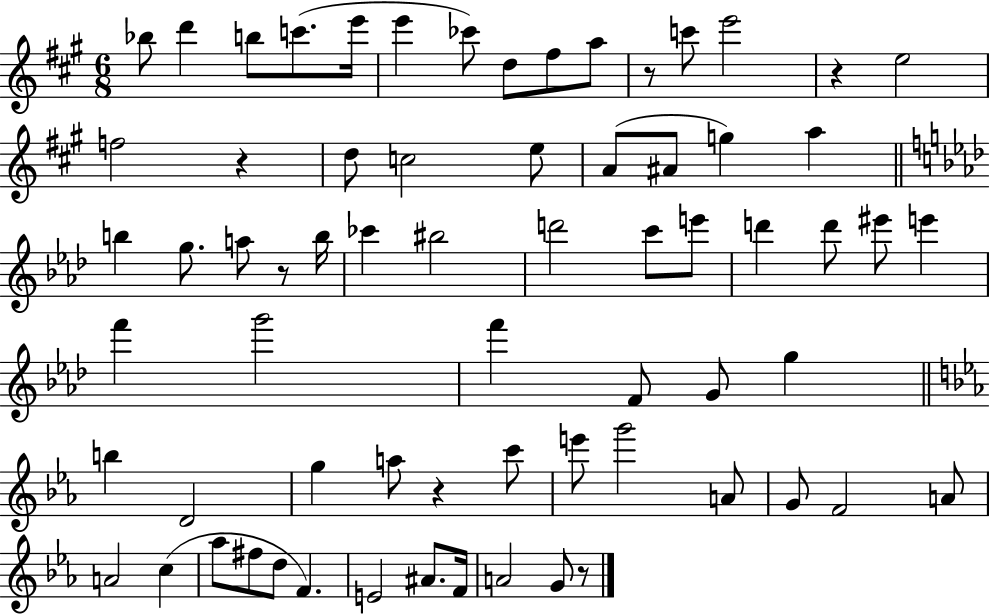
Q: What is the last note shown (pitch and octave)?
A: G4